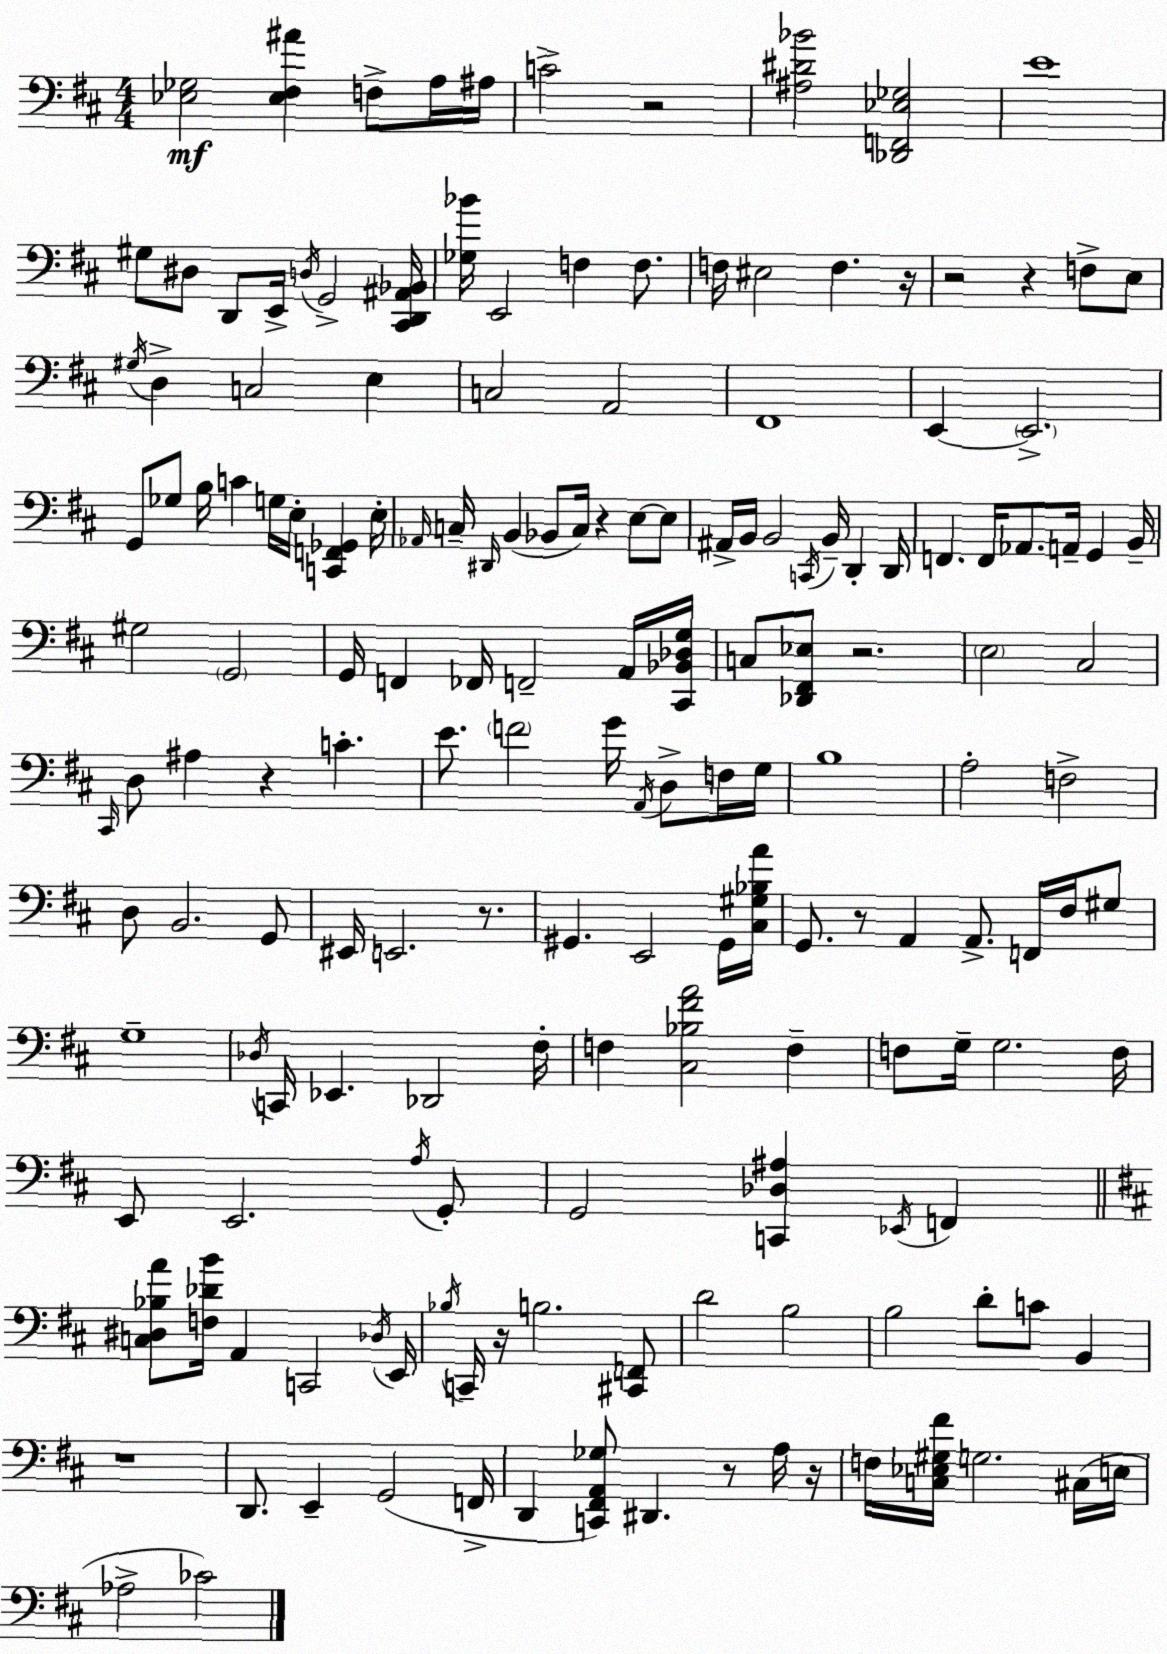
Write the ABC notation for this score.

X:1
T:
M:4/4
L:1/8
K:D clef=bass
!mf![_E,_G,]4 [_E,F,^A]2 !accent!=F, =A,/2 ^A,/2 | !accent!=C4 z4 | [^A,^D_B]4 [_D,,=F,,_E,_G,]4 | E8 |
^G, ^D, =D,, !accent!E,,/2 {/=D,/2} !accent!=G,,4 [C,,=D,,^A,,_B,,]/2 | [_G,_B]/2 E,,4 =F,2 =F,3/2 | =F,/2 ^E,4 =F,3 z/2 | z4 z2 !accent!=F, E, |
{/^G,/2} !accent!D,2 =C,4 E,2 | =C,4 A,,4 | F,,8 | E,,2- !accent!E,,6 |
G,, _G, B,/2 =C2 =G,/2 .E,/2 [=C,,=F,,_G,,]2 .E,/2 | {_A,,/2} !tenuto!=C,/2 {^D,,/2} (B,,2 _B,, =C,/2) z2 E,- E, | !accent!^A,,/2 B,,/2 B,,4 {/=C,,/2} !tenuto!B,,/2 .D,,2 D,,/2 | =F,,3 =F,,/2 _A,,3/2 !tenuto!=A,,/2 G,,2 !tenuto!B,,/2 |
^G,4 =G,,4 | G,,/2 =F,,2 _F,,/2 !tenuto!=F,,4 A,,/2 [C,,_B,,_D,G,]/2 | =C, [_D,,F,,_E,] z6 | E,4 C,4 |
{C,,/2} D, ^A,2 z2 .=C3 | E3/2 =F4 G/2 {/A,,/2} !accent!D, =F,/2 G,/2 | B,8 | .A,4 !accent!=F,4 |
D, B,,6 G,, | ^E,,/2 =E,,6 z3/2 | ^G,,3 E,,4 ^G,,/2 [C,^G,_B,A]/2 | G,,3/2 z A,,2 !accent!A,,3/2 =F,,/2 ^F,/2 ^G, |
!tenuto!G,8 | {/_D,/2} =C,,/2 _E,,3 _D,,4 .F,/2 | =F,2 [C,_B,^FA]4 !tenuto!=F,2 | =F, !tenuto!G,/2 G,6 =F,/2 |
E,, E,,6 {/A,/2} .G,, | G,,4 [=C,,_D,^A,]2 {/_E,,/2} =F,,2 ||
K:D clef=bass
[=C,^D,_B,A] [=F,_D=B]/2 A,,2 =C,,4 {/_D,/2} E,,/2 | {/_B,/2} !tenuto!=C,,/2 z/2 =B,6 [^C,,=F,,] | D4 B,4 | B,4 .D =C B,,2 |
z8 | D,,3/2 !tenuto!E,,2 (G,,4 !accent!=F,,/2 | D,,2 [=C,,F,,A,,_G,]) ^D,,3 z A,/2 z/2 | =F,/2 [=C,_E,^G,^F]/2 =G,6 (^C,/2 =E,/2 |
!accent!_A,4 _C4) |]